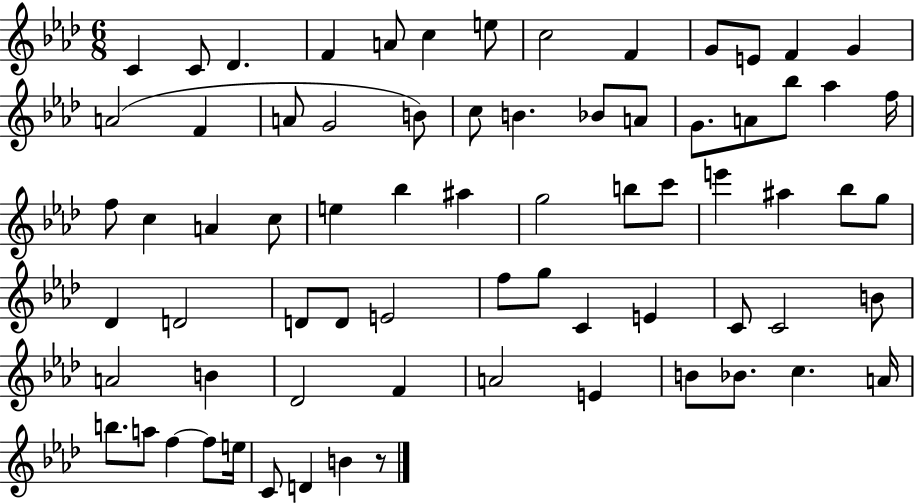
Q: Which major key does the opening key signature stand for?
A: Ab major